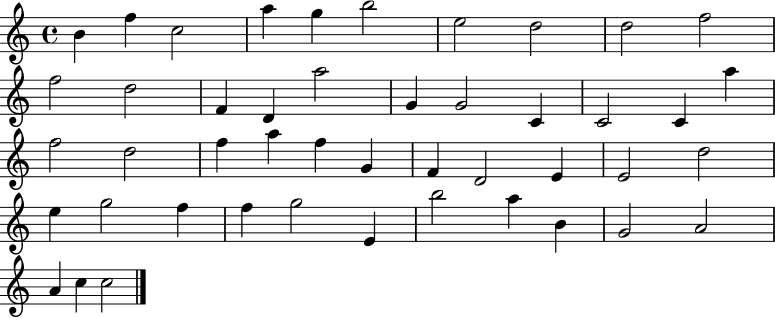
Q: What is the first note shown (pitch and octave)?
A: B4